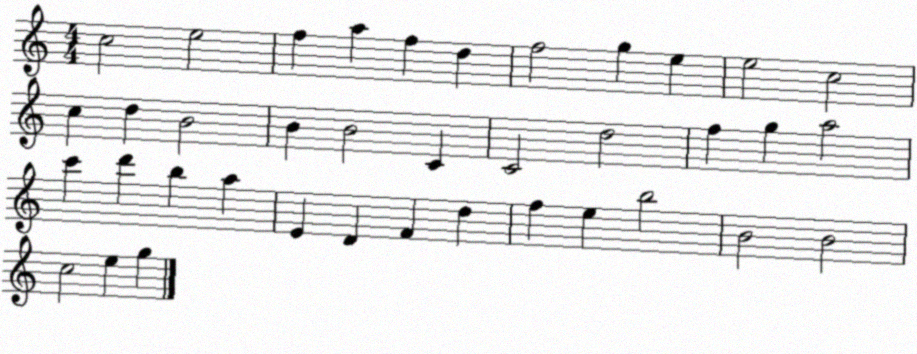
X:1
T:
M:4/4
L:1/8
K:C
c4 e4 | f2 a2 f2 d2 | f4 g2 e2 | e4 c4 |
c2 d2 B4 | B2 B4 C2 | C4 d4 | f2 g2 a4 |
c'2 d'2 b2 a2 | E2 D2 F2 d2 | f2 e2 b4 | B4 B4 |
c4 e2 g2 |]